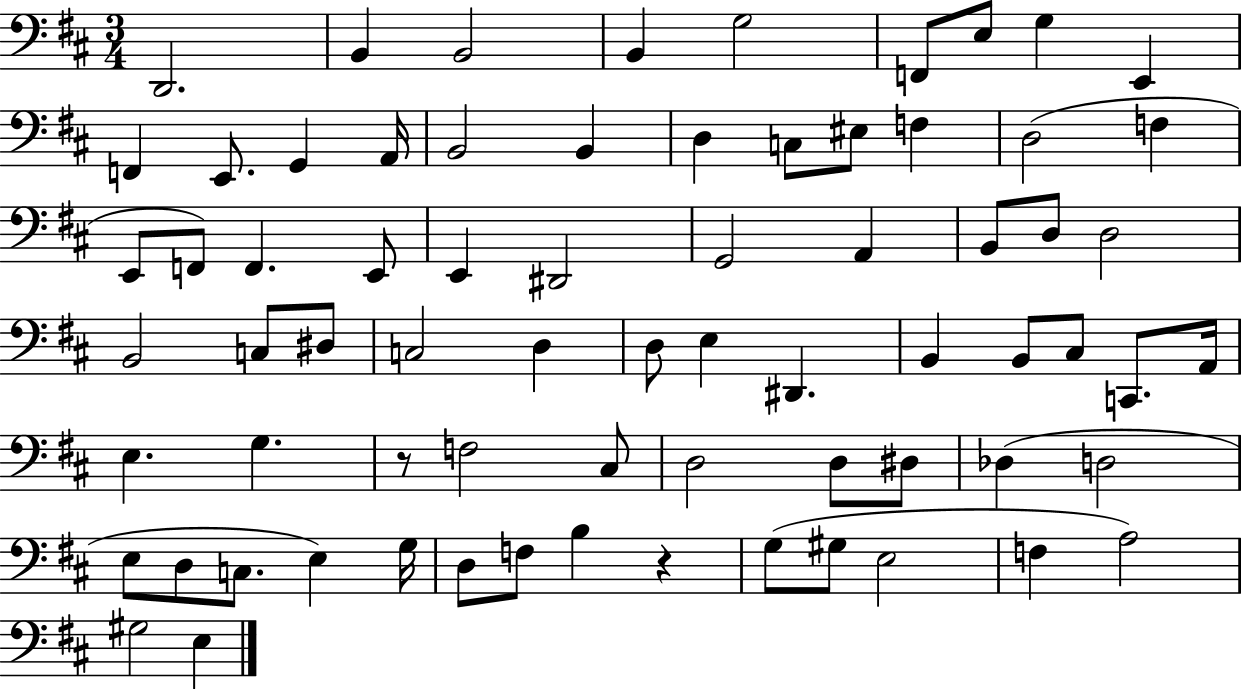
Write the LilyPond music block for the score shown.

{
  \clef bass
  \numericTimeSignature
  \time 3/4
  \key d \major
  d,2. | b,4 b,2 | b,4 g2 | f,8 e8 g4 e,4 | \break f,4 e,8. g,4 a,16 | b,2 b,4 | d4 c8 eis8 f4 | d2( f4 | \break e,8 f,8) f,4. e,8 | e,4 dis,2 | g,2 a,4 | b,8 d8 d2 | \break b,2 c8 dis8 | c2 d4 | d8 e4 dis,4. | b,4 b,8 cis8 c,8. a,16 | \break e4. g4. | r8 f2 cis8 | d2 d8 dis8 | des4( d2 | \break e8 d8 c8. e4) g16 | d8 f8 b4 r4 | g8( gis8 e2 | f4 a2) | \break gis2 e4 | \bar "|."
}